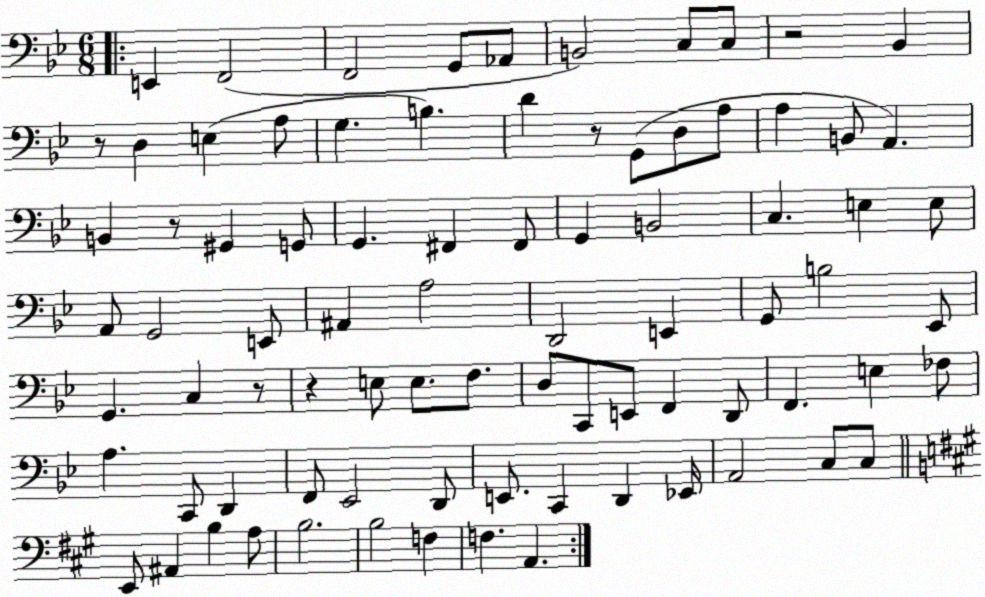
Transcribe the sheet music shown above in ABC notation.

X:1
T:
M:6/8
L:1/8
K:Bb clef=bass
|: =E,,2 (F,,4 | F,,4 G,, _A,, | =B,,4) C, C, | z4 B,,2 |
z D,2 (=E,2 A, | G,3 =B,3) | D2 z (G,, D, A, | A,2 =B,, A,,3) |
=B,,2 z ^G,,2 =G,, | G,,3 ^F,,2 ^F,, | G,,2 =B,,4 | C,3 =E,2 =E, |
A,, G,,4 =E,, | ^A,,2 =A,4 | D,,4 =E,,2 | G,, =B,4 E,, |
G,,3 C,2 z | z2 =E, =E,3/2 F,3/2 | D, C,, =E,, F,,2 D,, | F,,3 =E,2 _F, |
A,3 C,, D,,2 | F,, E,,4 D,, | =E,,3/2 C,,2 D,,2 _E,,/2 | A,,4 C, C, ||
K:A clef=bass
E,, ^A,,2 B,2 =A, | B,6 | B,4 =F,2 | =F,3 A,,3 :|